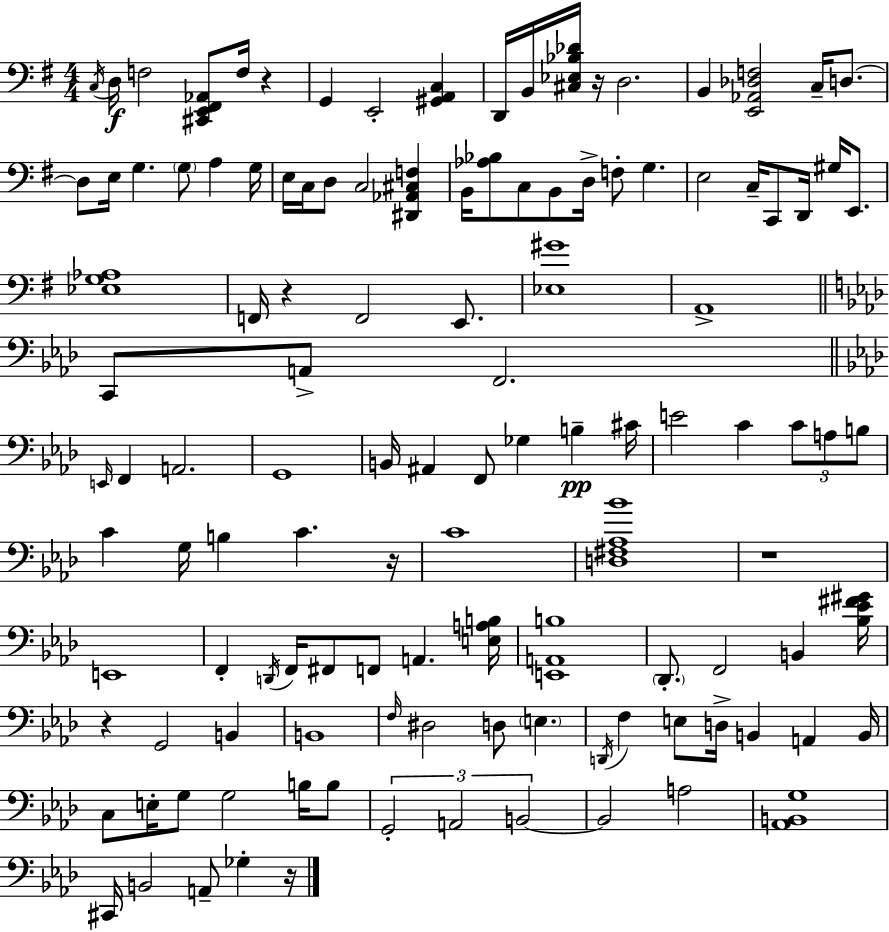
X:1
T:
M:4/4
L:1/8
K:Em clef=bass
{/C,/2} !f!D,/2 =F,4 [^C,,E,,^F,,_A,,] =F,/2 z2 | G,,2 .E,,4 [^G,,A,,C,]2 | D,,/2 B,,/2 [^C,_E,_B,_D]/2 z/2 =D,6 | B,,2 [E,,_A,,_D,=F,]4 !tenuto!C,/2 =D,3/2- |
D, E,/2 G,3 G, A,2 G,/2 | E,/2 C,/2 D, C,4 [^D,,_A,,^C,=F,]2 | B,,/2 [_A,_B,] C, =B,, !accent!D,/2 .=F, G,3 | E,4 !tenuto!C,/2 C,, D,,/2 ^G,/2 E,,3/2 |
[_E,G,_A,]8 | =F,,/2 z2 =F,,4 E,,3/2 | [_E,^G]8 | !accent!A,,8 ||
K:Ab clef=bass
C,, !accent!=A,, F,,6 ||
K:Fm clef=bass
{=E,,/2} F,,2 =A,,6 | G,,8 | =B,,/2 ^A,,2 F,, _G,2 !pp!!tenuto!=B,2 ^C/2 | =E4 C2 (3C =A, =B, |
C2 G,/2 =B,2 C3 z/2 | C8 | [=D,^F,A,B]8 | z8 |
=E,,8 | .F,,2 {/=D,,/2} F,,/2 ^F,, =F,, =A,,3 [=E,=A,=B,]/2 | [=E,,=A,,=B,]8 | .D,,3/2 F,,4 =B,,2 [_B,E^F^G]/2 |
z2 G,,4 =B,,2 | =B,,8 | {F,/2} ^D,4 =D, =E,3 | {/=D,,/2} F,2 =E, !accent!=D,/2 =B,,2 =A,,2 =B,,/2 |
C, .=E,/2 G, G,4 =B,/2 =B, | (3.G,,4 =A,,4 =B,,4- | =B,,4 =A,4 | [A,,=B,,G,]8 |
^C,,/2 =B,,4 !tenuto!=A,, ._G,2 z/2 |]